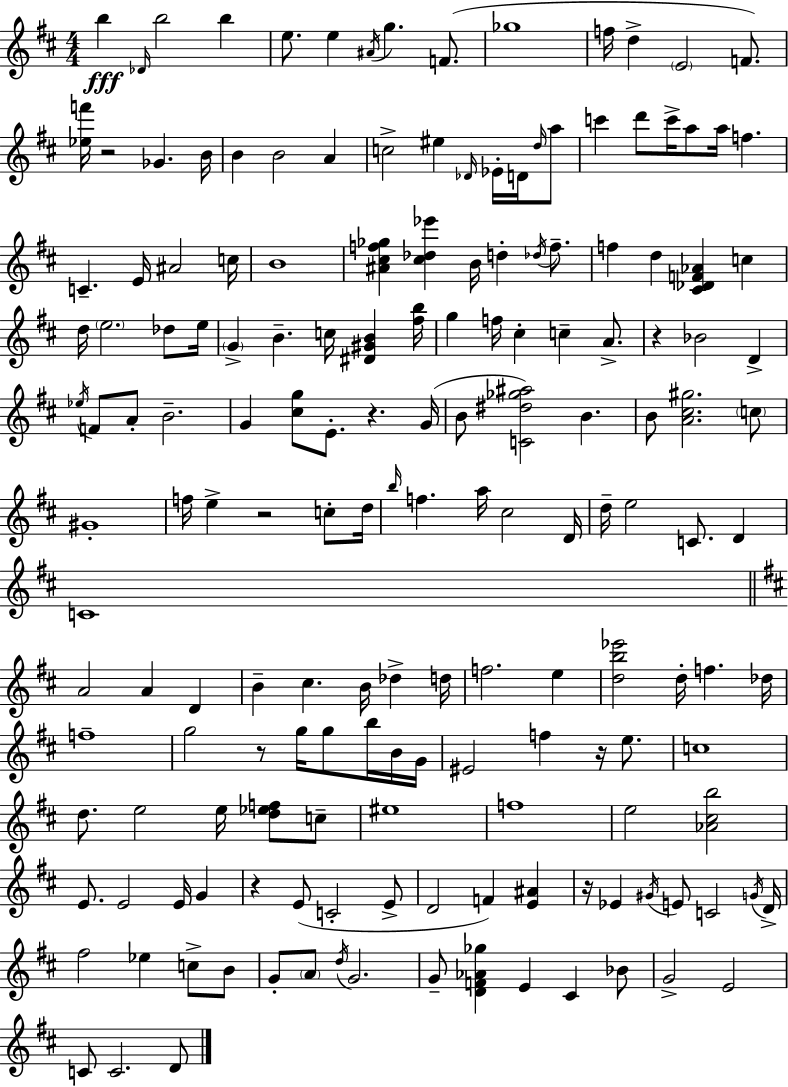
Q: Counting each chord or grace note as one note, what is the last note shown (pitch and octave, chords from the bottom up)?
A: D4